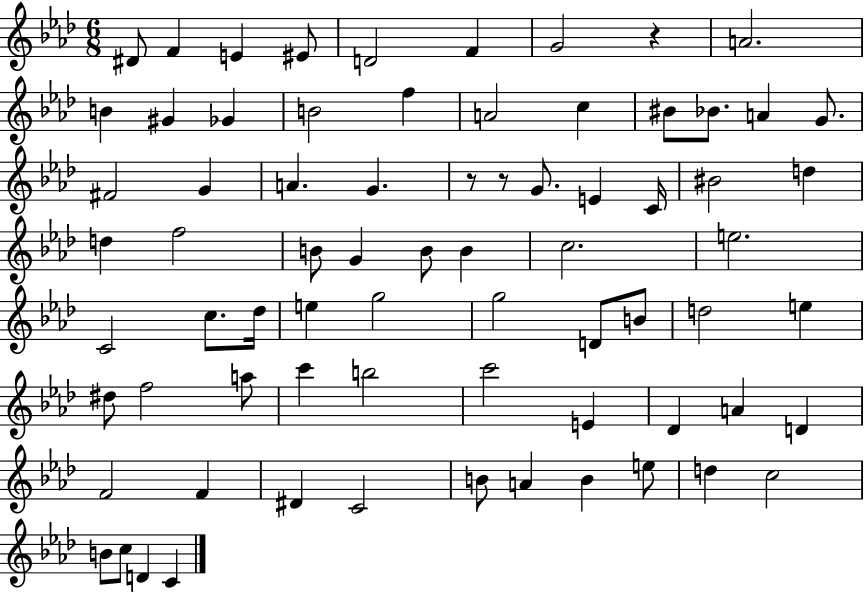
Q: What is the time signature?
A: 6/8